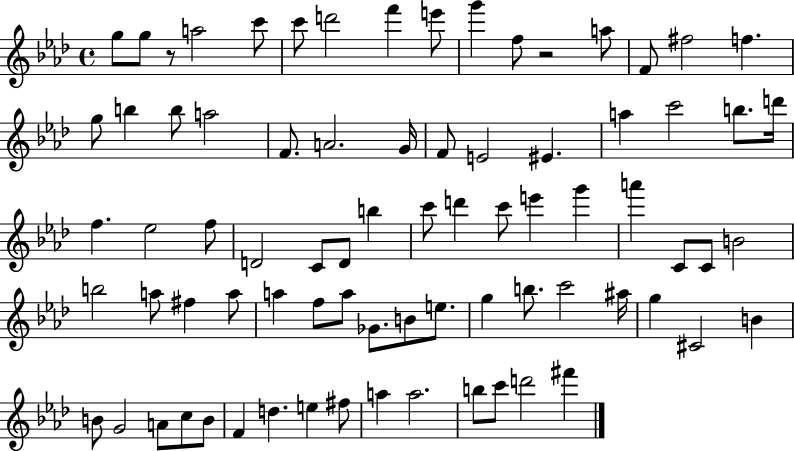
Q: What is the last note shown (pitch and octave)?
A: F#6